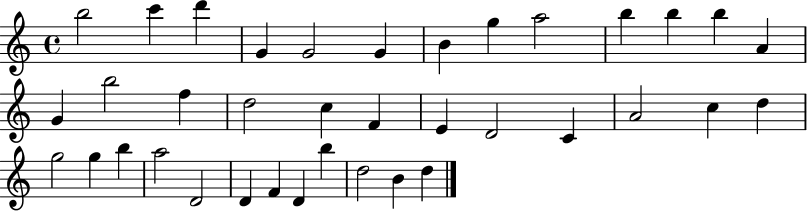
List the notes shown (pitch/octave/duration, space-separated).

B5/h C6/q D6/q G4/q G4/h G4/q B4/q G5/q A5/h B5/q B5/q B5/q A4/q G4/q B5/h F5/q D5/h C5/q F4/q E4/q D4/h C4/q A4/h C5/q D5/q G5/h G5/q B5/q A5/h D4/h D4/q F4/q D4/q B5/q D5/h B4/q D5/q